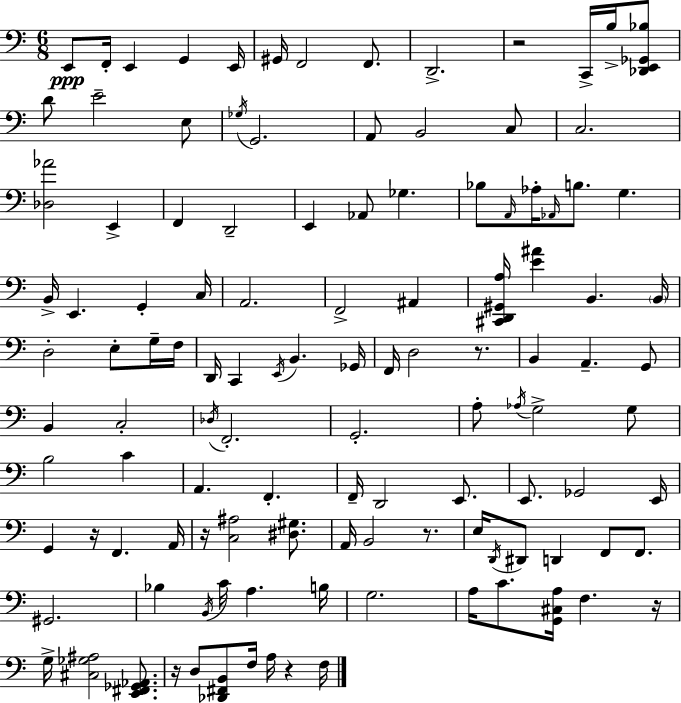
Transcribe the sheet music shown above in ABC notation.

X:1
T:
M:6/8
L:1/8
K:C clef=bass
!ppp!E,, .F,,/2 E,,2 G,,2 E,,/2 | ^G,,/2 F,,4 F,,3/2 | !accent!D,,6 | z4 !accent!C,,/2 !accent!B,/2 [_D,,E,,_G,,_B,] |
D !tenuto!E4 E, | {/_G,/2} =G,,6 | A,, B,,4 C, | C,6 |
[_D,_A]4 !accent!E,,2 | F,,2 !tenuto!D,,4 | E,,2 _A,, _G,3 | _B, {A,,/2} ._A,/2 {_A,,/2} =B,3/2 G,3 |
!accent!B,,/2 E,,3 .G,,2 C,/2 | A,,6 | !accent!F,,4 ^A,,2 | [^C,,D,,^G,,A,]/2 [E^A]2 B,,3 B,,/2 |
.D,4 .E, !tenuto!G,/2 F,/2 | D,,/2 C,,2 {/E,,/2} B,,3 _G,,/2 | F,,/2 D,4 z3/2 | B,,2 !tenuto!A,,3 G,, |
B,,2 .C,4 | {/_D,/2} .F,,6 | .G,,6 | .A, {/_A,/2} !accent!G,4 G, |
B,4 C2 | A,,3 .F,,3 | !tenuto!F,,/2 D,,4 E,,3/2 | E,,3/2 _G,,4 E,,/2 |
G,,2 z/2 F,,3 A,,/2 | z/2 [C,^A,]4 [^D,^G,]3/2 | A,,/2 B,,4 z3/2 | E,/2 {/D,,/2} ^D,, =D,,2 F,, F,,3/2 |
^G,,6 | _B,2 {/=B,,/2} C/2 A,3 =B,/2 | G,6 | A,/2 C3/2 [G,,^C,A,]/2 F,3 z/2 |
!accent!G,/2 [^C,_G,^A,]4 [E,,^F,,_G,,_A,,]3/2 | z/2 D, [_D,,^F,,B,,] =F,/2 A,/2 z2 =F,/2 |]